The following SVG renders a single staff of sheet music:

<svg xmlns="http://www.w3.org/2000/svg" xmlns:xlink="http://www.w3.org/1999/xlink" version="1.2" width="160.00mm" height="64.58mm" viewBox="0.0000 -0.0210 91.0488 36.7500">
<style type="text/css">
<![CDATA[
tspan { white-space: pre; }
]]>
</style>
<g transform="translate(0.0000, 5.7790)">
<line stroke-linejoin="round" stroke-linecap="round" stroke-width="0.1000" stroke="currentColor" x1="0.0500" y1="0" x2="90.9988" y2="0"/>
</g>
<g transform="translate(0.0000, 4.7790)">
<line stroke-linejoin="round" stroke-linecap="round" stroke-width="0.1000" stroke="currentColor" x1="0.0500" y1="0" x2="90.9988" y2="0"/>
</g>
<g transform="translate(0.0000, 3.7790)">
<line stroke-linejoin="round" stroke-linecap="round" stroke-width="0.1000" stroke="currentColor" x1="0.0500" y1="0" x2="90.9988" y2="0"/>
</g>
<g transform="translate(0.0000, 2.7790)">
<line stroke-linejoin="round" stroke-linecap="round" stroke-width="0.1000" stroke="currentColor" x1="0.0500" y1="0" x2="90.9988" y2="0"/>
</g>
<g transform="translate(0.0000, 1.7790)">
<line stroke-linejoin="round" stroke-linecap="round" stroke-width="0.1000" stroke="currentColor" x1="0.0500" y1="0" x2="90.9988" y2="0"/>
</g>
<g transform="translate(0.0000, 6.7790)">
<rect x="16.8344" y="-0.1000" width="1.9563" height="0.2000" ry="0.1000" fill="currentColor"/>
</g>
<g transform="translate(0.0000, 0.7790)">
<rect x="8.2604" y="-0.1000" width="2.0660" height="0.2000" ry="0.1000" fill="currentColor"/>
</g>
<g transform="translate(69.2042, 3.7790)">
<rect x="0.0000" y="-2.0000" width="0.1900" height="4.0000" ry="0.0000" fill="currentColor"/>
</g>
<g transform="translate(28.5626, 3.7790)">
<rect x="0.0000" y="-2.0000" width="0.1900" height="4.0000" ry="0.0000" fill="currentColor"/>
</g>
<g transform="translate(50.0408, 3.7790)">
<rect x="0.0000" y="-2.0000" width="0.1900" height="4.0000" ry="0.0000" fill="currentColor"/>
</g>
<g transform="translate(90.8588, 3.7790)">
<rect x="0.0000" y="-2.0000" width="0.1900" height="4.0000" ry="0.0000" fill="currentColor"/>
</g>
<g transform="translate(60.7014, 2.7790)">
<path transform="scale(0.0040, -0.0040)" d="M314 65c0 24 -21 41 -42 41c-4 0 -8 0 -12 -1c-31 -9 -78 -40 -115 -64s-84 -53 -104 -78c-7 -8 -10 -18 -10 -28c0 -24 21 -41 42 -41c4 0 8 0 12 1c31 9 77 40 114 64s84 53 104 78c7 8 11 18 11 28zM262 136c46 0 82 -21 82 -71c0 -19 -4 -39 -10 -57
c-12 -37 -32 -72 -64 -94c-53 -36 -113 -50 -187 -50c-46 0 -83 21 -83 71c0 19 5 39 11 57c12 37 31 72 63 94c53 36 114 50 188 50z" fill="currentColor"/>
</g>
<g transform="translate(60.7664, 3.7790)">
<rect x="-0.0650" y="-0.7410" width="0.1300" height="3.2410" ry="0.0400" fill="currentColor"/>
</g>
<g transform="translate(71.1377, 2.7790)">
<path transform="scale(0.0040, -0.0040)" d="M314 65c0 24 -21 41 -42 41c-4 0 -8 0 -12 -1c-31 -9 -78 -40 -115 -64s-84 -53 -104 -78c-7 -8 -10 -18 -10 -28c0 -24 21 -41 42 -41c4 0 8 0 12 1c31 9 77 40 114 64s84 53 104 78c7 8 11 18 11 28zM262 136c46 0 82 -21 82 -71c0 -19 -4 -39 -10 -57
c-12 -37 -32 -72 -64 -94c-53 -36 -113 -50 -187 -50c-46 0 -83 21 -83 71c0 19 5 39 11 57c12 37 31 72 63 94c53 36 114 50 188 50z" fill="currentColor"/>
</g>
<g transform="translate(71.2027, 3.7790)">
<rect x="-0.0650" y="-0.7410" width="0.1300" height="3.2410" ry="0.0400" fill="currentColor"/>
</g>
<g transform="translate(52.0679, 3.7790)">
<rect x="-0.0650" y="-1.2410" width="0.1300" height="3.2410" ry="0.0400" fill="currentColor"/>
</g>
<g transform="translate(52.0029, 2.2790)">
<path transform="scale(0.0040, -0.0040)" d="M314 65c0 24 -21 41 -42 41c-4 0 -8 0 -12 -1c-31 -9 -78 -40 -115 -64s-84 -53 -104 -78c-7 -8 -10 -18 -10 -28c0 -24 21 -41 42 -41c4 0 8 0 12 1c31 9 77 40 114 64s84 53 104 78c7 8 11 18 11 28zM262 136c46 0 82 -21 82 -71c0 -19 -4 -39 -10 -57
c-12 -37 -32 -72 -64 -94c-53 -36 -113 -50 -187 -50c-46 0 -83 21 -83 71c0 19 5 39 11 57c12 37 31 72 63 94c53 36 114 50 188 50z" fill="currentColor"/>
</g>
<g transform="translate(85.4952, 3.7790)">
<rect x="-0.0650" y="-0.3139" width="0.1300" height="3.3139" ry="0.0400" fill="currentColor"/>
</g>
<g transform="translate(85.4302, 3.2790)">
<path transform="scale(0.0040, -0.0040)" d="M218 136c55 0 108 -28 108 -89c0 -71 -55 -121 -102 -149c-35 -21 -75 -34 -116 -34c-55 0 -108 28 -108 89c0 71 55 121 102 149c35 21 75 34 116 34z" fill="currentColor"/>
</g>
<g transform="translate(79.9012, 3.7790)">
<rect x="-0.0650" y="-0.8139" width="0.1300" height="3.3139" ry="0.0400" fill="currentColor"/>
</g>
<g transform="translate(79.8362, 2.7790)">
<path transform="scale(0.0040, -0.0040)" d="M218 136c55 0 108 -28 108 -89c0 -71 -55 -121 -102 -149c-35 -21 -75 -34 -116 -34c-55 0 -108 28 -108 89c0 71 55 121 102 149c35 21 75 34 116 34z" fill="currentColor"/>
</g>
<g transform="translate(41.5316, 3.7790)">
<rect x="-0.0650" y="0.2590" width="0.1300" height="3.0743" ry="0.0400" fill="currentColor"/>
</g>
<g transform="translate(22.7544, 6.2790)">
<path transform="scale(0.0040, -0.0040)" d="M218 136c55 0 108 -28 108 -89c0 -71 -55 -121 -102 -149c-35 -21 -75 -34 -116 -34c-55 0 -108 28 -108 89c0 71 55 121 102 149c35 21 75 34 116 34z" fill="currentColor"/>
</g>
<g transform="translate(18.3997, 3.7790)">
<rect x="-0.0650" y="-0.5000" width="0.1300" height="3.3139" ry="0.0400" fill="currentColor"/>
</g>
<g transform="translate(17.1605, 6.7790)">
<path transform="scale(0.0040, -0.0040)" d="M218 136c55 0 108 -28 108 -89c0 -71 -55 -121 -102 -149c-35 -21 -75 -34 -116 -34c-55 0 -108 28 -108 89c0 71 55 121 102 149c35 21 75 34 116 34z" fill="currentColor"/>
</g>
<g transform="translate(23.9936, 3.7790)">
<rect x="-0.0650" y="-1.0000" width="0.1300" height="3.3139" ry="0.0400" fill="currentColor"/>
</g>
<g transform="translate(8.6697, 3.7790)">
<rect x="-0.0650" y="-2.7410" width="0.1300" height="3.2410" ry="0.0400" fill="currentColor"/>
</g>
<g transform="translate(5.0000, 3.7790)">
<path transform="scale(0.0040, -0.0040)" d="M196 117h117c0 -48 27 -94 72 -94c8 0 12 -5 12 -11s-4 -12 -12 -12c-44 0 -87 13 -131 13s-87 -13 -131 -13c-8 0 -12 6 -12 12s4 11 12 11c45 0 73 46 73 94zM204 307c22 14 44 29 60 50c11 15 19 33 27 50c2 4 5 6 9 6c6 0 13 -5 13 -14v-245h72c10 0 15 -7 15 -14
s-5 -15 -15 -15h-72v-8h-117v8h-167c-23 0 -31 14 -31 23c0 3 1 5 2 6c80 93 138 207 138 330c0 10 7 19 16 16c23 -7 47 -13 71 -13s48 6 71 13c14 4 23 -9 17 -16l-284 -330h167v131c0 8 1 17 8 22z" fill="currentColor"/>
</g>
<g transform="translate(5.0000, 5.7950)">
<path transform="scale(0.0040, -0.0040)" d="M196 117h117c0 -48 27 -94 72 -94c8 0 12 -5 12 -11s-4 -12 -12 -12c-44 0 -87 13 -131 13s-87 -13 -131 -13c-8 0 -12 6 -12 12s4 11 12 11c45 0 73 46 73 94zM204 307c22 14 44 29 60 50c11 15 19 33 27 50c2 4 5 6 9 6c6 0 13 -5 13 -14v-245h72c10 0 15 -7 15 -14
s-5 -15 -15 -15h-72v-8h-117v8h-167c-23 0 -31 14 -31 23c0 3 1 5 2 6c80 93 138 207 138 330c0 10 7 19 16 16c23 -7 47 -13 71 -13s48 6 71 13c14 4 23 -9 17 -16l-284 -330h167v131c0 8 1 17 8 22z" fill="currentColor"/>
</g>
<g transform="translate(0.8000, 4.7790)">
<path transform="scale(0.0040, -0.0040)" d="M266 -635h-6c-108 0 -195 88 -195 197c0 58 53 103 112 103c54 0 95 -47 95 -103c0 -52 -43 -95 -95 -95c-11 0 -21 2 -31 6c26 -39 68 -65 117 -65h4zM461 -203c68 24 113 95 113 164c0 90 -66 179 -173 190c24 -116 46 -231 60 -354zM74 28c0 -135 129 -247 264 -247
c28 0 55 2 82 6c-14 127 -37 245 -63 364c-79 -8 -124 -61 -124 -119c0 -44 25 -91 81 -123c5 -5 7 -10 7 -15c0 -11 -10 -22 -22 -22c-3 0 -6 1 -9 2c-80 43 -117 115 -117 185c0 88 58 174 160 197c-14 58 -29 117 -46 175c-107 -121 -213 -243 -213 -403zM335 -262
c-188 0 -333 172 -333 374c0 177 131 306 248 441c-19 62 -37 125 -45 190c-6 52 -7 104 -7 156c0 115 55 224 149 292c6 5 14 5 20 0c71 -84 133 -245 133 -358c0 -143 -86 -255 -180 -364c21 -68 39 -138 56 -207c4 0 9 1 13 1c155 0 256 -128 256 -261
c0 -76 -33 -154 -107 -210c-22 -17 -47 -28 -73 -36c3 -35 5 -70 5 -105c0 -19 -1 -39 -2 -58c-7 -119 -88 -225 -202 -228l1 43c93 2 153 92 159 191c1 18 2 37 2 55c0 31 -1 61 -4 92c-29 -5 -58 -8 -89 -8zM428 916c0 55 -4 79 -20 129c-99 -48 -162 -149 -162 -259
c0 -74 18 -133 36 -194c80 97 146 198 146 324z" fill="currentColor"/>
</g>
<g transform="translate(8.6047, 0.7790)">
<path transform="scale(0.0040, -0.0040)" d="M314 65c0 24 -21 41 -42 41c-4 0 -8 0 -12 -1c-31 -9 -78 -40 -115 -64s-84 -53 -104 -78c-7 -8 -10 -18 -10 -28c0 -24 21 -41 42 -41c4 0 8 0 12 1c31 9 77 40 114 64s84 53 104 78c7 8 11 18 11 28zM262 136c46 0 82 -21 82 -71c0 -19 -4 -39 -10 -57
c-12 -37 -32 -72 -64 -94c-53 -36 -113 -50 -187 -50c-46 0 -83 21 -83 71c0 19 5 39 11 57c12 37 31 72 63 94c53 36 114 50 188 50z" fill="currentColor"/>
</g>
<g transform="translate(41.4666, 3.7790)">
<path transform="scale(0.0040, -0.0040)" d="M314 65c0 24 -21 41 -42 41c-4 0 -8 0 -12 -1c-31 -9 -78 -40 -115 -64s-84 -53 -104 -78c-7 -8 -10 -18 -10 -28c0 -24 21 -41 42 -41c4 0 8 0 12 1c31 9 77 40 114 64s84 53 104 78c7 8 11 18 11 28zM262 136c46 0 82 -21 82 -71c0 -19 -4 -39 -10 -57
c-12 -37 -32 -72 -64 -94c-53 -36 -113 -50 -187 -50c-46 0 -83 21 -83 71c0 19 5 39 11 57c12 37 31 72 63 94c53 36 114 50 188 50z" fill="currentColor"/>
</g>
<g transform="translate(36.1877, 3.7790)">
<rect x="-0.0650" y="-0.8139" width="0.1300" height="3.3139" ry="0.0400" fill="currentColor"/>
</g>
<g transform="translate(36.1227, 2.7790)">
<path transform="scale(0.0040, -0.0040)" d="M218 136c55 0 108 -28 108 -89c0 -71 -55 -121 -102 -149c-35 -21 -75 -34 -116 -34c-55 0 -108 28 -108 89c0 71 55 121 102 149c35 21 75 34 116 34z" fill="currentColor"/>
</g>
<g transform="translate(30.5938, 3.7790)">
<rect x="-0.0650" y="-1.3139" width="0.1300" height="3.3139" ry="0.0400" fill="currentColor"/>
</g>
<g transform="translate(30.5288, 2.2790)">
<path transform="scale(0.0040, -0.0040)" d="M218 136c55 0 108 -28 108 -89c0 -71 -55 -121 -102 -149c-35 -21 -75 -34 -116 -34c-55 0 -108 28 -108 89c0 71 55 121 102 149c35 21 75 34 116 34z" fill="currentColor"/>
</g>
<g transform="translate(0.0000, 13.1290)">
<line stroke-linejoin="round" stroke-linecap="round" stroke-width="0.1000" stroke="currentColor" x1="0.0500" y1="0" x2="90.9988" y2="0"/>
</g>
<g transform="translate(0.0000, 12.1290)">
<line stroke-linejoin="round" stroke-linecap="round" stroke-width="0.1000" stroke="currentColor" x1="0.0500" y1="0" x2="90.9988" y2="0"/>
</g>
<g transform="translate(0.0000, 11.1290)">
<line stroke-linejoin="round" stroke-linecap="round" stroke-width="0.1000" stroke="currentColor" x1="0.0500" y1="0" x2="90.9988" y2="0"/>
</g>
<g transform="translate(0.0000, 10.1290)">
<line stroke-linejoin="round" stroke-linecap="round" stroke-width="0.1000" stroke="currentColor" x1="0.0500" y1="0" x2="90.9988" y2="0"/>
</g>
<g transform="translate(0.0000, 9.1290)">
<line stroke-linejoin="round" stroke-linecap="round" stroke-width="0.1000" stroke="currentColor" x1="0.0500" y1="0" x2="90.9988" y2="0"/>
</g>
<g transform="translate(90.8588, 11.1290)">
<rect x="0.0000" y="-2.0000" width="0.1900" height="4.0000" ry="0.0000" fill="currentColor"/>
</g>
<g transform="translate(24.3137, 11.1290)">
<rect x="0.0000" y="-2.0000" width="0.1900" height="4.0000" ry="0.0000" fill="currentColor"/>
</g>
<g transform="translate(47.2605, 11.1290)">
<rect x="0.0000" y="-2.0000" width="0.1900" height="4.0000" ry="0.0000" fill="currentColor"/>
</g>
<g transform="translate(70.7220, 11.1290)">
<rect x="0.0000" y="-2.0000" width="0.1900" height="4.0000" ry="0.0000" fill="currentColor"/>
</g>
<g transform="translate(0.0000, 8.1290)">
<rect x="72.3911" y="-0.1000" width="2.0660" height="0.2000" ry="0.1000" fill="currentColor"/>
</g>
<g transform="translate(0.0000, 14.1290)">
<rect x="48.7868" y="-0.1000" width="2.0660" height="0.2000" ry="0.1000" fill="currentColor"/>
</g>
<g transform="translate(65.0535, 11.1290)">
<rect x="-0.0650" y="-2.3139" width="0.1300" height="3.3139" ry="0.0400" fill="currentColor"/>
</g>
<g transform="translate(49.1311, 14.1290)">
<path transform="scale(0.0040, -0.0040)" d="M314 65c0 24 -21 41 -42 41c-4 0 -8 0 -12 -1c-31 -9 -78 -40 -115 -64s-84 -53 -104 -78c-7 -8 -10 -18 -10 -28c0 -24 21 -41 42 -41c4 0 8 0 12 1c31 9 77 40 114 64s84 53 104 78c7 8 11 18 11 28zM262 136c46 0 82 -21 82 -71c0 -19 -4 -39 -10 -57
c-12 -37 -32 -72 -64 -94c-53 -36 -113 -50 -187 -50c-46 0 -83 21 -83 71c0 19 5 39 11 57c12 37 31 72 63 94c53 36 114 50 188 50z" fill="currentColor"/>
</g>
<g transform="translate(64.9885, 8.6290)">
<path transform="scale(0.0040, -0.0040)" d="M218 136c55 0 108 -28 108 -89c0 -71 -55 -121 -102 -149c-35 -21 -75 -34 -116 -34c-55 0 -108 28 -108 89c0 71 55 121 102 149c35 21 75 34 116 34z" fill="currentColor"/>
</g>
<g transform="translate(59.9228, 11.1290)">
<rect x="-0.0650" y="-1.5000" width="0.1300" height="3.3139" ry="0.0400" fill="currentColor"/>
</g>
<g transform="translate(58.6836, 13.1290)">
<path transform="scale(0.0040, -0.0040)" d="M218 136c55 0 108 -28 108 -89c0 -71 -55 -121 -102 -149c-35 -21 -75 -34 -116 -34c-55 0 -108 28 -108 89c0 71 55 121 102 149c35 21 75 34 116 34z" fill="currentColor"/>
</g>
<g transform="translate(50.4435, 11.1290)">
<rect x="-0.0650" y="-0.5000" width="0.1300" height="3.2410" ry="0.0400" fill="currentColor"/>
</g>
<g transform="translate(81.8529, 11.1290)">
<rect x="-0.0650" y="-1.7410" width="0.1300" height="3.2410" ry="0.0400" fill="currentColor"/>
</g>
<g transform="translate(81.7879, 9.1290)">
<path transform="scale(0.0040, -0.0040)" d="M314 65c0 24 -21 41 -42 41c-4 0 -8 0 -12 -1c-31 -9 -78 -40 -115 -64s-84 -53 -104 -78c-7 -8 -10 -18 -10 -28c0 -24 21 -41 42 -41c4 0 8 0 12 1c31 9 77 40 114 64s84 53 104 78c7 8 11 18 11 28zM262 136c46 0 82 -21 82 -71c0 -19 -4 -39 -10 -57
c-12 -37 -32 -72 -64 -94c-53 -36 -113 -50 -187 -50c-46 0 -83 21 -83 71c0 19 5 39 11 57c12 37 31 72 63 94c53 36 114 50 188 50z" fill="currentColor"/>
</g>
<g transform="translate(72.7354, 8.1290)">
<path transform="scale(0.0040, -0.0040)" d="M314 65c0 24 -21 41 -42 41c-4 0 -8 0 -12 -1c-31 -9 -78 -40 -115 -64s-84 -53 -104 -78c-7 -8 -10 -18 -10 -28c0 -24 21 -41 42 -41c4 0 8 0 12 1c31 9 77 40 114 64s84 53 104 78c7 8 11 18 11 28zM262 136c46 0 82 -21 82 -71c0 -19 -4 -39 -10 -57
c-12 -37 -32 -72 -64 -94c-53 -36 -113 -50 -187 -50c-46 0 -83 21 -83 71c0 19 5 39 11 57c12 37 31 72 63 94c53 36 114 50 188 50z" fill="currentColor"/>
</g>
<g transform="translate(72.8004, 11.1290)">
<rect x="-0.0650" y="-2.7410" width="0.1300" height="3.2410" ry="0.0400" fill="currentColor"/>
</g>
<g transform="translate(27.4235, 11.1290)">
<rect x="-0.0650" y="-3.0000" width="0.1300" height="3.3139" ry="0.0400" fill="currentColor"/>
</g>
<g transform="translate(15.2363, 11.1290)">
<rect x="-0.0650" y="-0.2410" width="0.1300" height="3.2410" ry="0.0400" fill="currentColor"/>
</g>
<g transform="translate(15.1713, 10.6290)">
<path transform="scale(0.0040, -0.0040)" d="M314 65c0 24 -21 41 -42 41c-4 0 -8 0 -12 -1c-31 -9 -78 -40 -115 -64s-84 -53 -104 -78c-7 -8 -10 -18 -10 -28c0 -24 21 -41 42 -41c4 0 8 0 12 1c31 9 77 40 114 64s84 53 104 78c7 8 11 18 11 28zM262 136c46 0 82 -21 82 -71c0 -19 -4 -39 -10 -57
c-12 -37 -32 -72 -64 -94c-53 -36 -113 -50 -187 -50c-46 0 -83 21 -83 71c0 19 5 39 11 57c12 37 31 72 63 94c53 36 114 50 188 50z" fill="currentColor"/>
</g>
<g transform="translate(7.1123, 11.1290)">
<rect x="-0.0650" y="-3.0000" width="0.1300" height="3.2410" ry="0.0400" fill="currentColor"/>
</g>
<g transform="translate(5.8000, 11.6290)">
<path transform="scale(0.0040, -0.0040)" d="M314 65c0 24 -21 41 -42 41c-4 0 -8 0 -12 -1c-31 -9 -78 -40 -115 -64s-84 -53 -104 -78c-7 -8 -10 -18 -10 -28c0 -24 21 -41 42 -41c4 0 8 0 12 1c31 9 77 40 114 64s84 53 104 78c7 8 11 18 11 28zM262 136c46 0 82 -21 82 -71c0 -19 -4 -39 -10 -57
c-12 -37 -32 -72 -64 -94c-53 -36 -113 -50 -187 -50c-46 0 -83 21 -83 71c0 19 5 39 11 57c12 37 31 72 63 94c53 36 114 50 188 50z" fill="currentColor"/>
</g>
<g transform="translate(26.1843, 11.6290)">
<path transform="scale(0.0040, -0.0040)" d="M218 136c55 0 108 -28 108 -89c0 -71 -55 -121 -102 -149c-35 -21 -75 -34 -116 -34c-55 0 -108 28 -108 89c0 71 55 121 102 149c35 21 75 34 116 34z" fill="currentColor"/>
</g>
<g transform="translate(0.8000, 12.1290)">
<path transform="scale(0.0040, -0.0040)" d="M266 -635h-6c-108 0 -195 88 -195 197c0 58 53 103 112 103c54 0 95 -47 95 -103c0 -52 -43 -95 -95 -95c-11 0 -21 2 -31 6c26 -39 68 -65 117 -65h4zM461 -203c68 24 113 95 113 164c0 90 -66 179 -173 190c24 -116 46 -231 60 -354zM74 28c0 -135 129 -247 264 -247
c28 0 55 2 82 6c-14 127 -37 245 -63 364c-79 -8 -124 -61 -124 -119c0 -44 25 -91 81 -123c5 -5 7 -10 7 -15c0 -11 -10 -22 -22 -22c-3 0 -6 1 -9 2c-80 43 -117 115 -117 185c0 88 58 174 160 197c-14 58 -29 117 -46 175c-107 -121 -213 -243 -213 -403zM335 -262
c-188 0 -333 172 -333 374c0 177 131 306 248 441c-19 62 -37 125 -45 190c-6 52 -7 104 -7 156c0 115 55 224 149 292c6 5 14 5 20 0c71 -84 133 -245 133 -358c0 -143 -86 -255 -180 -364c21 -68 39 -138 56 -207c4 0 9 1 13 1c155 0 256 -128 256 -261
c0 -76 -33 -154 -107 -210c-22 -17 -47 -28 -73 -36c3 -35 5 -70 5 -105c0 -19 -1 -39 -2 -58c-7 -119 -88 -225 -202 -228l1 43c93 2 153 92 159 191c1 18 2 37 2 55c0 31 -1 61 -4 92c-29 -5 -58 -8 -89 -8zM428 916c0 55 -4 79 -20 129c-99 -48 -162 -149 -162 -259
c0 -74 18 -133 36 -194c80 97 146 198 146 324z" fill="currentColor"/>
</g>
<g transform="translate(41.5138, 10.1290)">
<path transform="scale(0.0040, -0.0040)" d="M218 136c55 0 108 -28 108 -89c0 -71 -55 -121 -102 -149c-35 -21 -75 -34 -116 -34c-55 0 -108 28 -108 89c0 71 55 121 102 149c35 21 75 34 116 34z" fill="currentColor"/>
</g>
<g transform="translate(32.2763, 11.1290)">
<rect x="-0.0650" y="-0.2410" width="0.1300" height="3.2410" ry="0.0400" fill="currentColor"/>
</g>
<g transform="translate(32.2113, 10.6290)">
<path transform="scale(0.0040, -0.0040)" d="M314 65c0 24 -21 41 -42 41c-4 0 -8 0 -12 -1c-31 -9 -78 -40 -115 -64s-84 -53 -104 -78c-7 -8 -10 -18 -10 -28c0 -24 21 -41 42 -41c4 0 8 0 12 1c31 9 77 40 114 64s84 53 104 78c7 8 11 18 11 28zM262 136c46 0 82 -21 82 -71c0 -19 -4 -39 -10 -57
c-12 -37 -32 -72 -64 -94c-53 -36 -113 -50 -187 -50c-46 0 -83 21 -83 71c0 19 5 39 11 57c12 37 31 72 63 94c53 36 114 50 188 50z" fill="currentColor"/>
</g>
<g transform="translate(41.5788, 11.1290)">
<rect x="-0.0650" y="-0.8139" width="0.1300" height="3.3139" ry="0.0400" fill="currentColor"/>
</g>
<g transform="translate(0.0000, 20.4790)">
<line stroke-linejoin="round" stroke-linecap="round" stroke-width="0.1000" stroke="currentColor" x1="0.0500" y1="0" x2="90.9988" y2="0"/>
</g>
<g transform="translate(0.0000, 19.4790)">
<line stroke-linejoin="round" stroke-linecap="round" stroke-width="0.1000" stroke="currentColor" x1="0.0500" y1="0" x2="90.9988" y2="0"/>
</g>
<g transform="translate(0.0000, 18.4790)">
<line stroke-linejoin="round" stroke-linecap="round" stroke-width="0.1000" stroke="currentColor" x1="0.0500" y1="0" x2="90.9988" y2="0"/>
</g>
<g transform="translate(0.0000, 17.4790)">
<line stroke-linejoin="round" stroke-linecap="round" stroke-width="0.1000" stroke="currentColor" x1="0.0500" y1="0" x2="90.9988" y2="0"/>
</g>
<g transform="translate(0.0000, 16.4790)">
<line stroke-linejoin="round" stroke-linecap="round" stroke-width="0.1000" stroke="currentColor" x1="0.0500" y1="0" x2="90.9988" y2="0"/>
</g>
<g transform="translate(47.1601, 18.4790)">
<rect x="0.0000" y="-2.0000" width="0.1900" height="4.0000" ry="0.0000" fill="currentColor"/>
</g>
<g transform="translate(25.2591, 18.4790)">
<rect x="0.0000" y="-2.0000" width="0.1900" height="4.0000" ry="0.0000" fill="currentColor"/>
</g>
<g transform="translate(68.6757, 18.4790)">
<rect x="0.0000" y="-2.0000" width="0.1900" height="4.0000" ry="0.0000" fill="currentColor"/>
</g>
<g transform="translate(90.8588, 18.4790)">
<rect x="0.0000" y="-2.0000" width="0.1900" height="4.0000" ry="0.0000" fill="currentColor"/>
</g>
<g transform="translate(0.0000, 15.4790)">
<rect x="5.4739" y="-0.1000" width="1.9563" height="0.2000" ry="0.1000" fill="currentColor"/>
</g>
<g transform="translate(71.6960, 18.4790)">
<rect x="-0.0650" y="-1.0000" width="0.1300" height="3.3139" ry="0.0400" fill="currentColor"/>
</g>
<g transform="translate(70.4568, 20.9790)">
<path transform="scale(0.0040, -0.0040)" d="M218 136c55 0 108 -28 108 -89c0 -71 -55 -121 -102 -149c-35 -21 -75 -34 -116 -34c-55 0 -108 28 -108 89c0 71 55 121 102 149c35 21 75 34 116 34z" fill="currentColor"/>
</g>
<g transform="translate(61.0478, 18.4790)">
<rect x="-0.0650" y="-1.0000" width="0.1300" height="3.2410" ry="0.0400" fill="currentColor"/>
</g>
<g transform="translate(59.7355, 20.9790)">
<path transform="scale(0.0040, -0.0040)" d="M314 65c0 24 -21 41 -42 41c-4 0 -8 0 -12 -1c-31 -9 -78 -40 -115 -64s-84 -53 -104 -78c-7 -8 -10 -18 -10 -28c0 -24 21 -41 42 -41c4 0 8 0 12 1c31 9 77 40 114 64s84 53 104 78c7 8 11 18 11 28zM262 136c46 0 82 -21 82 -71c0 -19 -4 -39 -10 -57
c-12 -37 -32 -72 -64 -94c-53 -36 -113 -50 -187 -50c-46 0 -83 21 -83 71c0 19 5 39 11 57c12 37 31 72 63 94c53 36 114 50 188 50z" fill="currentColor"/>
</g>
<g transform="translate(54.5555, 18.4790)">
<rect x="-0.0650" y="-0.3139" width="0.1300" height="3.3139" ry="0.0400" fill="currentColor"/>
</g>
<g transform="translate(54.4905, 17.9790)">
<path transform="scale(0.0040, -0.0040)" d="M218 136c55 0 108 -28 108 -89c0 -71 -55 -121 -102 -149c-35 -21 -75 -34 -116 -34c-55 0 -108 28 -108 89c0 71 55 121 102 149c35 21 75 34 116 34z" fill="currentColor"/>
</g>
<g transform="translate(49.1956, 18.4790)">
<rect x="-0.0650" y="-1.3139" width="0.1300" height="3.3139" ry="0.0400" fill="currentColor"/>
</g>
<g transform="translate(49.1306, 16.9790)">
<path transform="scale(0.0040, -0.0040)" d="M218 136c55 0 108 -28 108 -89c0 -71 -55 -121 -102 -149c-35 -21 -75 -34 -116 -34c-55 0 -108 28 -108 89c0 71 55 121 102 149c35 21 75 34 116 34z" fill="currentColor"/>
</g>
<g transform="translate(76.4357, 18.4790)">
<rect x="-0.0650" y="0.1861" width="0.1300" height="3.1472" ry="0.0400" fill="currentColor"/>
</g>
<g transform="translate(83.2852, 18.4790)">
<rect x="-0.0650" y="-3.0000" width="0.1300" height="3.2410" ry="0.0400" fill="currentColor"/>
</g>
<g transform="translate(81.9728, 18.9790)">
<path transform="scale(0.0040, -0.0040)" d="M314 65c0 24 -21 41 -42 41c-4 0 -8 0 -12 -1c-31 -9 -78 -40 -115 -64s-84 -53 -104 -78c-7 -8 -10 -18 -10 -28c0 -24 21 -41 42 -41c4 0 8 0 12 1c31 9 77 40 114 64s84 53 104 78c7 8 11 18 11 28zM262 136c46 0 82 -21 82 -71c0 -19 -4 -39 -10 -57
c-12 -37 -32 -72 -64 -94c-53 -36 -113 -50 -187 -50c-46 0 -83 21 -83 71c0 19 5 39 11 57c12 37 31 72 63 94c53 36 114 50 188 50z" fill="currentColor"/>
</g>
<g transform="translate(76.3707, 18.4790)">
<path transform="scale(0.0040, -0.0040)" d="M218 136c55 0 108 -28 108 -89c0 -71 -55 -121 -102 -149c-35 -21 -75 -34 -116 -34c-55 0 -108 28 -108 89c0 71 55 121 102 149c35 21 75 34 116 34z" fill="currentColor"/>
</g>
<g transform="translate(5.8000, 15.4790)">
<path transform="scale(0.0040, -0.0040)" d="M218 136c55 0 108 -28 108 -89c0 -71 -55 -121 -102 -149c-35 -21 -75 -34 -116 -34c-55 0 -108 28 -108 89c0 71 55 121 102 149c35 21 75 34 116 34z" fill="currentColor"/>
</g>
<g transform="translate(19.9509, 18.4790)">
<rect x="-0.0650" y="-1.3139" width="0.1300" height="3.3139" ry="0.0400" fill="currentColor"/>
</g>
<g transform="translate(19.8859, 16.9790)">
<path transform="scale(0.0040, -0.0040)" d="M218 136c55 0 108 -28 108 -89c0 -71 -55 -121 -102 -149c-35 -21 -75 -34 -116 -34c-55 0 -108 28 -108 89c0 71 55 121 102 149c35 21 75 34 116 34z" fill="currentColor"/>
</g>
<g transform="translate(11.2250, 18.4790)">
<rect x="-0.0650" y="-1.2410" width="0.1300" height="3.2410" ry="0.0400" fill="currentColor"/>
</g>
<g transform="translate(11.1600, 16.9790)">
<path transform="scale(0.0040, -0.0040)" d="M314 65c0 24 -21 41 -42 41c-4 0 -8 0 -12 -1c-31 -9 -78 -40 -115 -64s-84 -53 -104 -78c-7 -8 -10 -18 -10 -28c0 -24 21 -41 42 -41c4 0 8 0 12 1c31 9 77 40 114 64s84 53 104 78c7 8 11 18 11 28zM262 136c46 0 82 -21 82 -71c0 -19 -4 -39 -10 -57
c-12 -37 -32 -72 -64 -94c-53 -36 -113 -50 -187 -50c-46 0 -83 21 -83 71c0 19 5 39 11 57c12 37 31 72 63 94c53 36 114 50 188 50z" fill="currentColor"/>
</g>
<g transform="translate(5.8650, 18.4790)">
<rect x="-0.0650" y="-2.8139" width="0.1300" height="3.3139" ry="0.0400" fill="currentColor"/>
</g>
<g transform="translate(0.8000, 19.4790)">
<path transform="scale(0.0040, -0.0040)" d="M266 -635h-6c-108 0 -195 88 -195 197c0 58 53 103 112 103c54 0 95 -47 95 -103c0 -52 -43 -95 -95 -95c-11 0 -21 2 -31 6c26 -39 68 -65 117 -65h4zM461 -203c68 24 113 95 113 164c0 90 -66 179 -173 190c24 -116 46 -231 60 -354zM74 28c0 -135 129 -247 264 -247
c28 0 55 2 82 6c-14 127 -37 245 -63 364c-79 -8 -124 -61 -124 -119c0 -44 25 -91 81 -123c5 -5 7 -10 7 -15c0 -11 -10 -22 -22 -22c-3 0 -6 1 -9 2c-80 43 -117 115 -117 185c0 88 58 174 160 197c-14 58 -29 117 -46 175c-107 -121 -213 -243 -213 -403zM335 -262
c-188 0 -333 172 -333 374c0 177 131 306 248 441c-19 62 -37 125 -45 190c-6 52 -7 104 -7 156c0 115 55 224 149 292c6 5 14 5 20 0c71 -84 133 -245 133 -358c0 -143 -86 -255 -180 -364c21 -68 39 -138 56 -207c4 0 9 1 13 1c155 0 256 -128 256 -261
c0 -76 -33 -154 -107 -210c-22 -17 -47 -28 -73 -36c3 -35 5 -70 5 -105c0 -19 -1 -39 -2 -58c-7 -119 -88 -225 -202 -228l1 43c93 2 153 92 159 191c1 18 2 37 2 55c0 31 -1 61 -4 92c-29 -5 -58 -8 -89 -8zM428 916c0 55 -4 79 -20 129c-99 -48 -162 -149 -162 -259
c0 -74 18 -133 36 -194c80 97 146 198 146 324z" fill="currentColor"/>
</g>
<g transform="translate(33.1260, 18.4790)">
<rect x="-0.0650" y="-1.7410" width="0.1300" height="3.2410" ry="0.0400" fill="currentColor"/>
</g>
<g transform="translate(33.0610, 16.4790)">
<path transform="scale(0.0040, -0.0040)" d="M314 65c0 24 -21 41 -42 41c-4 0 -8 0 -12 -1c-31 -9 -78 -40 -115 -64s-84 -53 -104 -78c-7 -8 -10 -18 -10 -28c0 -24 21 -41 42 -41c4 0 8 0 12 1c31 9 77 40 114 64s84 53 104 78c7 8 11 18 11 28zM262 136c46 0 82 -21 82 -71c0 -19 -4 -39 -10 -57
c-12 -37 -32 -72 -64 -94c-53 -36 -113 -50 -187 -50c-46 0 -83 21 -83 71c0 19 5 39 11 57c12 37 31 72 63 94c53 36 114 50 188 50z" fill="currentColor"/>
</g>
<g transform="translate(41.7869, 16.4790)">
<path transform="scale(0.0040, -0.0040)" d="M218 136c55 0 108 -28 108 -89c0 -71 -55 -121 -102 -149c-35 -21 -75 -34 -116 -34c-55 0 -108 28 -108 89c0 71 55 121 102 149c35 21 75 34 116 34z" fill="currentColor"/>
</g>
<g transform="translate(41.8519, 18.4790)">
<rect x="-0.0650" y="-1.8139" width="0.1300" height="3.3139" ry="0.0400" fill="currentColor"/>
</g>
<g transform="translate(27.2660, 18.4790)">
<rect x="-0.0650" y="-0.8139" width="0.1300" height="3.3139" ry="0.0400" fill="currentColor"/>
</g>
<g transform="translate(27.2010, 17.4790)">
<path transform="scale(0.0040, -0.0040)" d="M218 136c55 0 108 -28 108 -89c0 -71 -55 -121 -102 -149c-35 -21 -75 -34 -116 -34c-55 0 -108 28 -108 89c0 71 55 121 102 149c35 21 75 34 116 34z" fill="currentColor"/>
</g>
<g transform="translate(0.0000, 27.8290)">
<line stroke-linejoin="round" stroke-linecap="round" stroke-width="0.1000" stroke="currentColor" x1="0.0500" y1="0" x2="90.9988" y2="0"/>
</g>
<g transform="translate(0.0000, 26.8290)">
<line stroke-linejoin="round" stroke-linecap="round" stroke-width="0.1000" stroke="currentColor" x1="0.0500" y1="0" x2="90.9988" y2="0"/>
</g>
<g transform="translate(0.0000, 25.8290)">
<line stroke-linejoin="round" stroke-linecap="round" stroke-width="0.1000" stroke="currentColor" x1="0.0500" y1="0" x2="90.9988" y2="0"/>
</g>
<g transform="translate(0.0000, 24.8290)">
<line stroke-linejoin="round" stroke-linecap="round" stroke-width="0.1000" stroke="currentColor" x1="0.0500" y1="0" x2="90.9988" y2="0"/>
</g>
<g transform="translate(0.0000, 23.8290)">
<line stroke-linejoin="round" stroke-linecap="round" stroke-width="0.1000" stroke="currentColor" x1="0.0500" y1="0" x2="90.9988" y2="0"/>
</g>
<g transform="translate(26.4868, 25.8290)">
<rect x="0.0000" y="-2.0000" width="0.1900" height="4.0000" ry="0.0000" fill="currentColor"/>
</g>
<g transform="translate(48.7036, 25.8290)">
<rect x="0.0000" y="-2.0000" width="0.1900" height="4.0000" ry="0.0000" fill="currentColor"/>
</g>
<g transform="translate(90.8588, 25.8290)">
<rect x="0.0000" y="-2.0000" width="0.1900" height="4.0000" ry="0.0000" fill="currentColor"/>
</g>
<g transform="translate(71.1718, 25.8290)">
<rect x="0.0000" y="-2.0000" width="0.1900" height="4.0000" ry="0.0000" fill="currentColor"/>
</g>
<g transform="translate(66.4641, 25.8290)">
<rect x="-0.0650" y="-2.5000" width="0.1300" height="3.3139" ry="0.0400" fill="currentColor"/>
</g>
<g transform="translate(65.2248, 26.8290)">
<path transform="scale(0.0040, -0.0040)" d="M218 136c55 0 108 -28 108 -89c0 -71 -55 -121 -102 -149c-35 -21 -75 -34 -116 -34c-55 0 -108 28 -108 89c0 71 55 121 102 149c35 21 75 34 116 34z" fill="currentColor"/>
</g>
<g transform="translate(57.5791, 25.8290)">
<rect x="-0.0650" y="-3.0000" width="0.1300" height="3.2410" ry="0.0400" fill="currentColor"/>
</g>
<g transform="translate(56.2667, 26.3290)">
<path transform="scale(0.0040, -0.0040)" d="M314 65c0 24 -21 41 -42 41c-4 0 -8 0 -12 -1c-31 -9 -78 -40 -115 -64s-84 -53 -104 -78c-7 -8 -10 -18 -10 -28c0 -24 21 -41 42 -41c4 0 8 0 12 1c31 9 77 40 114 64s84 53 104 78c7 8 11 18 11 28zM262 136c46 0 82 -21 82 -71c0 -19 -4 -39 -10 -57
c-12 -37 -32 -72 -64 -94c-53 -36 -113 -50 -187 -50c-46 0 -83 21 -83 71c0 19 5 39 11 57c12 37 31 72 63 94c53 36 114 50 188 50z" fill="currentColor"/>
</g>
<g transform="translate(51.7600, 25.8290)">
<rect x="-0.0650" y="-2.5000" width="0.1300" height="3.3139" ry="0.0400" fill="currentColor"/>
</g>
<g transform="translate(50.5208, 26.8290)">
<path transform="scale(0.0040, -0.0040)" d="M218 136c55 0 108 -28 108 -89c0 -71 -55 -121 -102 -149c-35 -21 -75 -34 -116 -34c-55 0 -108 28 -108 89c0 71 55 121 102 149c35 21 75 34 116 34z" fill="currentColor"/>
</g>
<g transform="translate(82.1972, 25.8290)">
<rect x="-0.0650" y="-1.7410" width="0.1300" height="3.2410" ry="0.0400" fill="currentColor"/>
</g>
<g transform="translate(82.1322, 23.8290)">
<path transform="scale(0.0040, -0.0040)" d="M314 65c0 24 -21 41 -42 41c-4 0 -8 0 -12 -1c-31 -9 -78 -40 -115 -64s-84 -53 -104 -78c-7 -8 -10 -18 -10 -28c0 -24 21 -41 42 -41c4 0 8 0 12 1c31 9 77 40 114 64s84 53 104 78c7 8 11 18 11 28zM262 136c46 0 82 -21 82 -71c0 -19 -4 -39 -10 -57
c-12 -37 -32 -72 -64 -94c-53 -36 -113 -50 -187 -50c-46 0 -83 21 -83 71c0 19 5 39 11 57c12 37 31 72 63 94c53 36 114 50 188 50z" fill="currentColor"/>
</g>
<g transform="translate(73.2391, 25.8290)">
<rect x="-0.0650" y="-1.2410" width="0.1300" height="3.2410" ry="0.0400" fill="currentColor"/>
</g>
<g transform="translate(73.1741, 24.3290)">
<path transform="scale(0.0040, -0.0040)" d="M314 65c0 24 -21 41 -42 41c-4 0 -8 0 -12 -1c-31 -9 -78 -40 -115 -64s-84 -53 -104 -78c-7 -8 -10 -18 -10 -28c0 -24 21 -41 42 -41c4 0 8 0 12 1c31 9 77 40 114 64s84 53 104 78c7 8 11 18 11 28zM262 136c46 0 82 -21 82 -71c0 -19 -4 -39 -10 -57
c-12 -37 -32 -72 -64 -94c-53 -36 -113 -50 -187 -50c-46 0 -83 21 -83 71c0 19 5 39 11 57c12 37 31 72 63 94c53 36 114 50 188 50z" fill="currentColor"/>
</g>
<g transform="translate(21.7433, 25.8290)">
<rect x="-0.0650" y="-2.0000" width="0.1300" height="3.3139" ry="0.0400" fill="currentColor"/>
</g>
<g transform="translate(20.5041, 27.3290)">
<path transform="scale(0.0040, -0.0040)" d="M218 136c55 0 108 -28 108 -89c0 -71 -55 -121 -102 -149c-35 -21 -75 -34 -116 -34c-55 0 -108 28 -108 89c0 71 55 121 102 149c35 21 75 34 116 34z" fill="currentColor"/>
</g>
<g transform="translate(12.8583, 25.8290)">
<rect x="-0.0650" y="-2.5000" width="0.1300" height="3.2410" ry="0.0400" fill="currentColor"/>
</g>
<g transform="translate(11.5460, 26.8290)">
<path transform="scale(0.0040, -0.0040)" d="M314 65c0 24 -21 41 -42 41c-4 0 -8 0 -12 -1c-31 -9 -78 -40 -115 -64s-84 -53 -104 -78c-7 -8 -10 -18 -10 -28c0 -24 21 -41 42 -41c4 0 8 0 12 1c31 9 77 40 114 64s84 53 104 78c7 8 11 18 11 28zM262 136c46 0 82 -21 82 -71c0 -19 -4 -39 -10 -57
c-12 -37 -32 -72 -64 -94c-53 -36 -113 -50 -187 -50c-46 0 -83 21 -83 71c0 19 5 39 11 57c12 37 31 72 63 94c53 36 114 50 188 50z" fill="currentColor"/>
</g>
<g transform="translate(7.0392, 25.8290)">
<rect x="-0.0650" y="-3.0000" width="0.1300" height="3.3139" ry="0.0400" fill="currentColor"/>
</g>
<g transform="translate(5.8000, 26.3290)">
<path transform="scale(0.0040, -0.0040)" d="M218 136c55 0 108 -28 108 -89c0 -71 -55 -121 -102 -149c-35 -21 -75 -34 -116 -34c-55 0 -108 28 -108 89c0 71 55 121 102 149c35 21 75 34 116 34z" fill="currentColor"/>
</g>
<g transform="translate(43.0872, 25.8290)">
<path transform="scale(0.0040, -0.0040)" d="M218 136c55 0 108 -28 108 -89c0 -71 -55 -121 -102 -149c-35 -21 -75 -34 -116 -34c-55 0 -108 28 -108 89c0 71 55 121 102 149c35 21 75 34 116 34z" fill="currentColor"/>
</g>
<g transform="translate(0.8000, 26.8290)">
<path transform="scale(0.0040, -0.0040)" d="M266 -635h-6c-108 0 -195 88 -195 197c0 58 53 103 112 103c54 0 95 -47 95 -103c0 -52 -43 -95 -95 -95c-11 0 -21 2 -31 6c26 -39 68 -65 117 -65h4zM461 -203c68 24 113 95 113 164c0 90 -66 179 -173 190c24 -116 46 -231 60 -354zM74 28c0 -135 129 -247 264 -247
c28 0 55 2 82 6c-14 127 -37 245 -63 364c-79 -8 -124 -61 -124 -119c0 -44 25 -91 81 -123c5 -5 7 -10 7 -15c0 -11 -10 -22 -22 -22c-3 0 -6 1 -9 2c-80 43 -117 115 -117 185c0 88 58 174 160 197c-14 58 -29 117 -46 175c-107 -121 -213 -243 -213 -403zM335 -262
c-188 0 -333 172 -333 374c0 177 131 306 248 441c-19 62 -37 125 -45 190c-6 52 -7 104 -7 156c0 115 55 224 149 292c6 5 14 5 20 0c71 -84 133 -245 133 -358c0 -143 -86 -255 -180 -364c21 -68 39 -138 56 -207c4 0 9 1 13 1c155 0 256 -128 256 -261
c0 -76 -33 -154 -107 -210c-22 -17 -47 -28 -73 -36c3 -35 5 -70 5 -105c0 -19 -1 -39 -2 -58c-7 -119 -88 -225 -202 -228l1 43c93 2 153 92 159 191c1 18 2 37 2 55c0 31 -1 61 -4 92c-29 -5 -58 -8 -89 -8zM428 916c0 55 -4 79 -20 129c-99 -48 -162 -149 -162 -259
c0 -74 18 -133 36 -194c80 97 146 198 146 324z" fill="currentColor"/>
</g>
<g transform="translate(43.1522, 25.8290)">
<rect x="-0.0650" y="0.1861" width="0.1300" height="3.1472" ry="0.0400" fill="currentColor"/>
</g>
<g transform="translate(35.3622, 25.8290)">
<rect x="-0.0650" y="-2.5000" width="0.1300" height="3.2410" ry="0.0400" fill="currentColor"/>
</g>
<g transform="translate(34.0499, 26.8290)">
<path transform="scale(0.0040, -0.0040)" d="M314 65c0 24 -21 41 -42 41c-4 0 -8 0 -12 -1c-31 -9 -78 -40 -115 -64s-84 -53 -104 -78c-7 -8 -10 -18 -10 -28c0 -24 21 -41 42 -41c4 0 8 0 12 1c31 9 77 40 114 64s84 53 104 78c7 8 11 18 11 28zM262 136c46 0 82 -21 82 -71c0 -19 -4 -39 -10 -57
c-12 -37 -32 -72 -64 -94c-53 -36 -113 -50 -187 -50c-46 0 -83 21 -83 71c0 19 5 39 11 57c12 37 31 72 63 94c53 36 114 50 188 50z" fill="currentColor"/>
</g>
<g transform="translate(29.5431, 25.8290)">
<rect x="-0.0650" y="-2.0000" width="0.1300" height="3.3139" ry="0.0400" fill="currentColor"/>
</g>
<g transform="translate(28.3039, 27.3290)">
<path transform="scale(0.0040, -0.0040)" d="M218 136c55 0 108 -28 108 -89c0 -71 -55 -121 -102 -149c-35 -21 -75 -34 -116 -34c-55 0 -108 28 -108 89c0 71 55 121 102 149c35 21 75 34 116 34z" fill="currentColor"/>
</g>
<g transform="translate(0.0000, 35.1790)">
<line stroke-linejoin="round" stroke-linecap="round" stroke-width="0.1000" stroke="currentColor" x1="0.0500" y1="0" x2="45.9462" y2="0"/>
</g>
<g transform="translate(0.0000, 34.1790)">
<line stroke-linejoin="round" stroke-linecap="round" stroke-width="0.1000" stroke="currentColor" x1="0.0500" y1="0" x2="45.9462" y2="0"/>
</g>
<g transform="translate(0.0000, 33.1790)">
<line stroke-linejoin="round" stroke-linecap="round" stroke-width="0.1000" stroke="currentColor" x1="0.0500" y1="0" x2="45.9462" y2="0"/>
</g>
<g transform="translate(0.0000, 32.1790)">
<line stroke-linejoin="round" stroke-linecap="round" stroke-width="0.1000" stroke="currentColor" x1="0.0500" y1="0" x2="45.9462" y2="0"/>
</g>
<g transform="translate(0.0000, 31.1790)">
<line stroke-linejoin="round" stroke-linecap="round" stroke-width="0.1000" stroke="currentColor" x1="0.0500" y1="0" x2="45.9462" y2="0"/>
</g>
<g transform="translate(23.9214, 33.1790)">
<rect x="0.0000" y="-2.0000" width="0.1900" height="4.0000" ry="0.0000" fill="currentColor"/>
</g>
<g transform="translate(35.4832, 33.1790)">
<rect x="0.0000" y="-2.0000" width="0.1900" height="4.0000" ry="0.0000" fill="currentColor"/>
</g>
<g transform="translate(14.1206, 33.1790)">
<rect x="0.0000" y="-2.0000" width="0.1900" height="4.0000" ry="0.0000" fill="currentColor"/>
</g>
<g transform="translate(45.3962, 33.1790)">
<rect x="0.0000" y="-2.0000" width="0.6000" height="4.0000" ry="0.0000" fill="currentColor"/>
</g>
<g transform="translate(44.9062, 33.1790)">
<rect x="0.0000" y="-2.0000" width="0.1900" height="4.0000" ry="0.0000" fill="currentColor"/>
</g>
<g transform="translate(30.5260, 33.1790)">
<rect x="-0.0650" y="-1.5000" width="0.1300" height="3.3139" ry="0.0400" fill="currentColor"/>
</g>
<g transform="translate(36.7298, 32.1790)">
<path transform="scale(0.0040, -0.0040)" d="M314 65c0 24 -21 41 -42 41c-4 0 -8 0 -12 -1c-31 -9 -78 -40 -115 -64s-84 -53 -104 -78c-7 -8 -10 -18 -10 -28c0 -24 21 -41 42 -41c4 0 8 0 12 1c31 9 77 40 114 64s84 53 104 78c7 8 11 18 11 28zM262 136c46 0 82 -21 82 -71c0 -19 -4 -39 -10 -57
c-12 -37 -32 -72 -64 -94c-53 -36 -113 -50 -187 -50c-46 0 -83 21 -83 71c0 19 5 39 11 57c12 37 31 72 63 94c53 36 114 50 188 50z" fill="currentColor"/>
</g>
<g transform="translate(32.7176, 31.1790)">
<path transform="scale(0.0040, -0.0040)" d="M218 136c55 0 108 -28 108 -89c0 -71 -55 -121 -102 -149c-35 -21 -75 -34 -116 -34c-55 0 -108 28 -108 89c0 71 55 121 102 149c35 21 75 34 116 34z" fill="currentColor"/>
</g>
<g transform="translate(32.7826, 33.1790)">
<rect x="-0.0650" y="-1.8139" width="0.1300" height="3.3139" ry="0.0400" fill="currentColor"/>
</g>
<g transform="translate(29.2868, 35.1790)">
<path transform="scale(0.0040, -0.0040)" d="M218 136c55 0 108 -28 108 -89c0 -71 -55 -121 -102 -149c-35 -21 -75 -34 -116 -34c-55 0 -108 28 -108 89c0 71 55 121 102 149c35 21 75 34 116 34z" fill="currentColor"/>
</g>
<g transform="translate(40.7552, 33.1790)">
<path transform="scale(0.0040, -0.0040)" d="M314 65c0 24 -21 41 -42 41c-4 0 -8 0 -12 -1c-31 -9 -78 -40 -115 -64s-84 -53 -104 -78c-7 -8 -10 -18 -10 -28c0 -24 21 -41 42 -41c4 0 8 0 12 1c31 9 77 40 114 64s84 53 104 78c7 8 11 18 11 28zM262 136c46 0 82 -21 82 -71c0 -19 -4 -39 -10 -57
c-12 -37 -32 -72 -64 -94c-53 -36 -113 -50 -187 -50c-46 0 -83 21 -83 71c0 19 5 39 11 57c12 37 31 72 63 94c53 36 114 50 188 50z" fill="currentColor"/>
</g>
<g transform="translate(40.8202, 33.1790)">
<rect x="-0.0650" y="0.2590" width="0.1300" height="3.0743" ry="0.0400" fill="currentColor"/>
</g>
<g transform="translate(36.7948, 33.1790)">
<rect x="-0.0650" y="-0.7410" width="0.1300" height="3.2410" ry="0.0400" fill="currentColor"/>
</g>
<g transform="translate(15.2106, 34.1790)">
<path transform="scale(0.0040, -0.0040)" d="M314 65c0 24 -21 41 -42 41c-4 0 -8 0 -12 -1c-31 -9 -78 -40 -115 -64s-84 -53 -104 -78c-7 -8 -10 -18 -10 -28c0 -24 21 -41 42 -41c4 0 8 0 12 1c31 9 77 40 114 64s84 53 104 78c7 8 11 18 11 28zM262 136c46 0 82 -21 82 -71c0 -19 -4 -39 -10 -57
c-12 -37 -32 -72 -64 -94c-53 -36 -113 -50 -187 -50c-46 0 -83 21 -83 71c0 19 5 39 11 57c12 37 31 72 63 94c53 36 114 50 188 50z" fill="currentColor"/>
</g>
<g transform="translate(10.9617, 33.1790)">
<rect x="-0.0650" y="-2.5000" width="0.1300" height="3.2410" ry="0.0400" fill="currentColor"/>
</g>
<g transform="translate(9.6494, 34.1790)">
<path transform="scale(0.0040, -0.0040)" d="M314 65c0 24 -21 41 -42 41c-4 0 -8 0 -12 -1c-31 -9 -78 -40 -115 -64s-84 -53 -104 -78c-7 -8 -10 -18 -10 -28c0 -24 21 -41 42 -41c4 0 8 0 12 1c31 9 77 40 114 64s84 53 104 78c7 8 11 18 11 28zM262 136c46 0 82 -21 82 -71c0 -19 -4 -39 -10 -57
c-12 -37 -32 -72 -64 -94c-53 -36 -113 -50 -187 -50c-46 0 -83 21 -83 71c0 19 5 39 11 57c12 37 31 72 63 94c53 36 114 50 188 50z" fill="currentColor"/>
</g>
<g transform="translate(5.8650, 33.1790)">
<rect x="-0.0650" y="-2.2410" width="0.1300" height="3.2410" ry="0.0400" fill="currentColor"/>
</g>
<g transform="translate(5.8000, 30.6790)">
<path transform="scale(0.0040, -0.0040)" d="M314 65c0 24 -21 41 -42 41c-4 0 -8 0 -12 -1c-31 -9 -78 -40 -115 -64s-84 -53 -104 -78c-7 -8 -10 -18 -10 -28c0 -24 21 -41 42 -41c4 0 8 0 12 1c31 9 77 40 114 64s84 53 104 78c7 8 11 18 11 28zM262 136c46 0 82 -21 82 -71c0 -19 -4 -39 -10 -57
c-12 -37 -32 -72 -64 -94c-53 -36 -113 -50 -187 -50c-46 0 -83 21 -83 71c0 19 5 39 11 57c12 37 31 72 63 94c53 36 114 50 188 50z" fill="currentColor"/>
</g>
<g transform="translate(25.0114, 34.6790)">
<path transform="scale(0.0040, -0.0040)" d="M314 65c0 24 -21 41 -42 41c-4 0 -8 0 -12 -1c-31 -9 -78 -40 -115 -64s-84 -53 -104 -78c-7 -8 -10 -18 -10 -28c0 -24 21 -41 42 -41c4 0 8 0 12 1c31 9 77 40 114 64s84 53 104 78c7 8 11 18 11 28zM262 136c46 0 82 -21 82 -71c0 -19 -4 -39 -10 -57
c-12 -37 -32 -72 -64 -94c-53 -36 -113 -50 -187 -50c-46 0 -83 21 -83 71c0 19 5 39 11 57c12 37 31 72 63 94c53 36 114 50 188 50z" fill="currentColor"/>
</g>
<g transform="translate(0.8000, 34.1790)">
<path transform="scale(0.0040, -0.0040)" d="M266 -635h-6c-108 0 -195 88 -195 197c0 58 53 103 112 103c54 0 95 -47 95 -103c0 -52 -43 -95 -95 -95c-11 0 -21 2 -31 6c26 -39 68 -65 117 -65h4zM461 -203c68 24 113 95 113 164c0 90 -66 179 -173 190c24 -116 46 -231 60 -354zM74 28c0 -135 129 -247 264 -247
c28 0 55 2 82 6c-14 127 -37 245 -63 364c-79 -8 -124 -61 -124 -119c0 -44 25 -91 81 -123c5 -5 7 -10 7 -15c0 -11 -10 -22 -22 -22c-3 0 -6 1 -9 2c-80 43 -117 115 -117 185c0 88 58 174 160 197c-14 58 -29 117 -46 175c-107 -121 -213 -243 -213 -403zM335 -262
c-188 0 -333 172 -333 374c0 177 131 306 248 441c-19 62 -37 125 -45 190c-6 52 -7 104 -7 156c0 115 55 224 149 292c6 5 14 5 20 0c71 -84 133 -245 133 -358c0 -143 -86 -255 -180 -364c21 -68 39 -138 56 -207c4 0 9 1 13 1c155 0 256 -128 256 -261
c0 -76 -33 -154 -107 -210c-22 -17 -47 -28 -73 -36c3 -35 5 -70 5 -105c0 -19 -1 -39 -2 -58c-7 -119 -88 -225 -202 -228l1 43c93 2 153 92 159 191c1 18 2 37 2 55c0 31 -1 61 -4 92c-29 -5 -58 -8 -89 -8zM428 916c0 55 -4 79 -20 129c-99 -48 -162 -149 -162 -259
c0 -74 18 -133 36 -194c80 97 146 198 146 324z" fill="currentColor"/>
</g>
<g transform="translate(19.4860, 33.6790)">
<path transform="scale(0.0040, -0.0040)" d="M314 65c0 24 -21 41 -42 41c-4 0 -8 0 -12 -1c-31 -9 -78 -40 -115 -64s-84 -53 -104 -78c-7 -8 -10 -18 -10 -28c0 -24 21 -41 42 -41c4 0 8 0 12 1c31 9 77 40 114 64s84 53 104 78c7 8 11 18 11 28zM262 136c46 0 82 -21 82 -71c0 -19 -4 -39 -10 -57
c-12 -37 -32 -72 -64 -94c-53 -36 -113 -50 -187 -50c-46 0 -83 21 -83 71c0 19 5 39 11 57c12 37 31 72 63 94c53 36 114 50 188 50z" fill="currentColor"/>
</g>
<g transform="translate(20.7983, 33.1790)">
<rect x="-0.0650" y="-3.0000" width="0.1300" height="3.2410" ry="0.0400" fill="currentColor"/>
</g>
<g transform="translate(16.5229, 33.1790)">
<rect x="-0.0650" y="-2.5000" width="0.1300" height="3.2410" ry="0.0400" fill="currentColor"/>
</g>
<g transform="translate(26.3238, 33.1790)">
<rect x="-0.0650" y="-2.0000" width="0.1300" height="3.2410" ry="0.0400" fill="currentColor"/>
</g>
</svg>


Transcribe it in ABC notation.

X:1
T:
M:4/4
L:1/8
K:C
a4 C2 D2 | e2 d2 B4 | e4 d4 | d4 d2 c2 |
A4 c4 | A2 c4 d2 | C4 E2 g2 | a4 f4 |
a2 e4 e2 | d2 f4 f2 | e2 c2 D4 | D2 B2 A4 |
A2 G4 F2 | F2 G4 B2 | G2 A4 G2 | e4 f4 |
g4 G4 | G4 A4 | F4 E2 f2 | d4 B4 |]